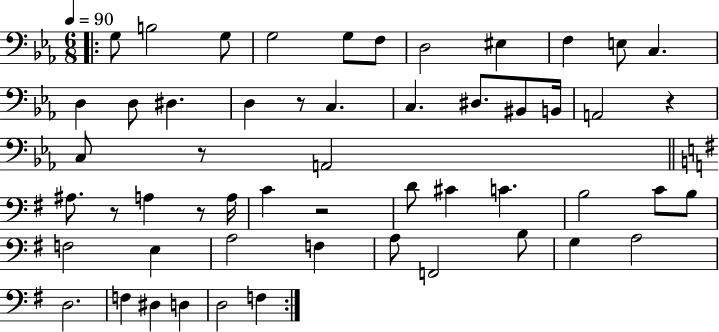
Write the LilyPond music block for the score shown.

{
  \clef bass
  \numericTimeSignature
  \time 6/8
  \key ees \major
  \tempo 4 = 90
  \repeat volta 2 { \bar ".|:" g8 b2 g8 | g2 g8 f8 | d2 eis4 | f4 e8 c4. | \break d4 d8 dis4. | d4 r8 c4. | c4. dis8. bis,8 b,16 | a,2 r4 | \break c8 r8 a,2 | \bar "||" \break \key g \major ais8. r8 a4 r8 a16 | c'4 r2 | d'8 cis'4 c'4. | b2 c'8 b8 | \break f2 e4 | a2 f4 | a8 f,2 b8 | g4 a2 | \break d2. | f4 dis4 d4 | d2 f4 | }
}